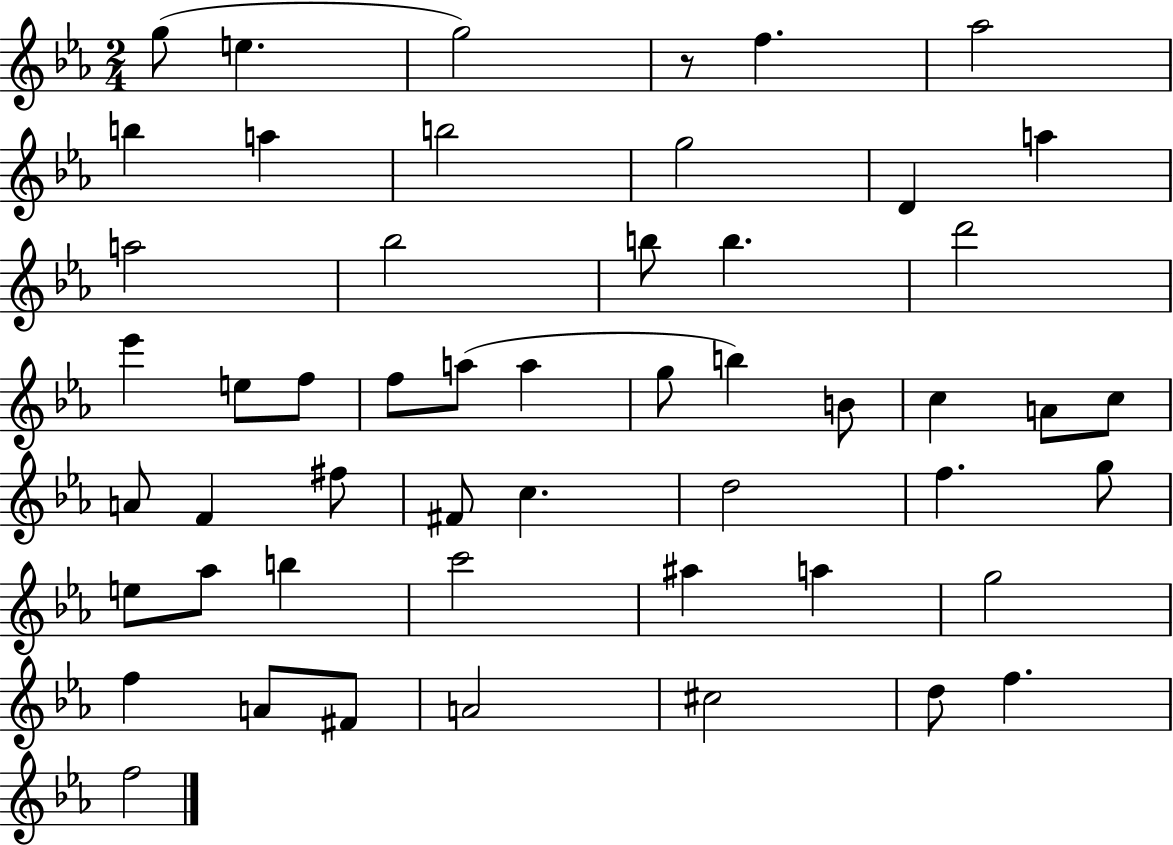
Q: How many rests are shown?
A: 1